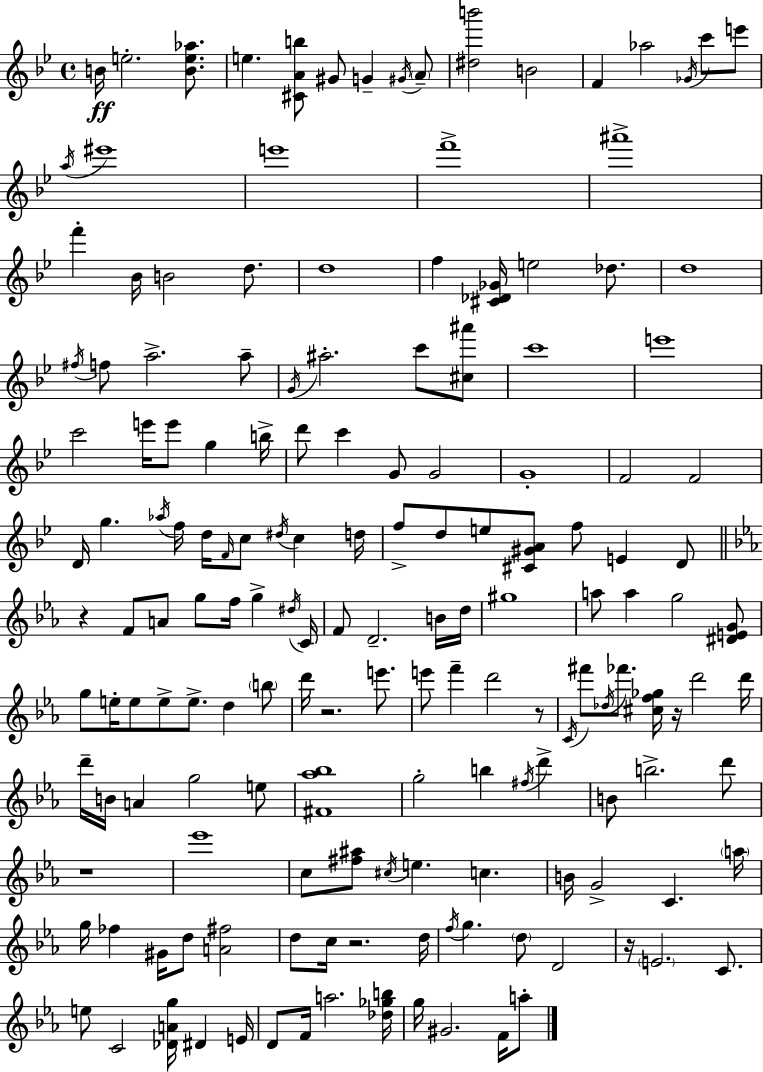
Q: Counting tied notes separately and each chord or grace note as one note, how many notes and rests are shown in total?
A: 162